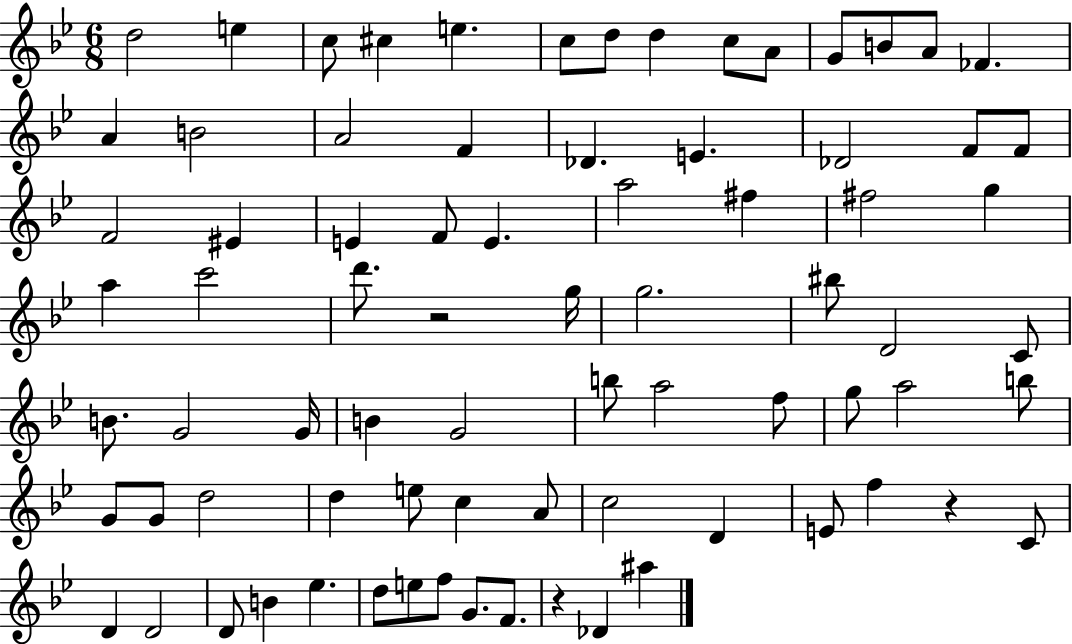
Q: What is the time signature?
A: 6/8